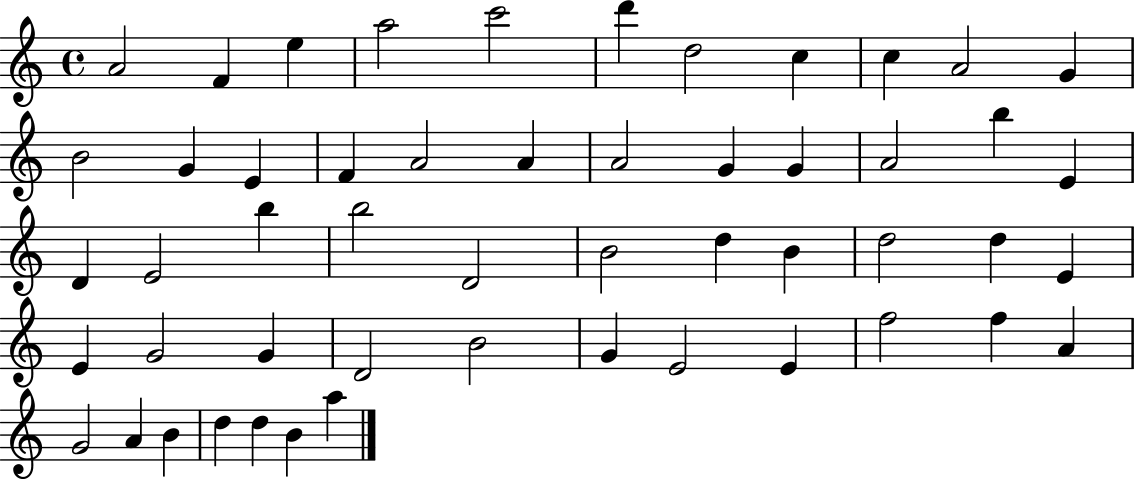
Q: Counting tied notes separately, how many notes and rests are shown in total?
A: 52